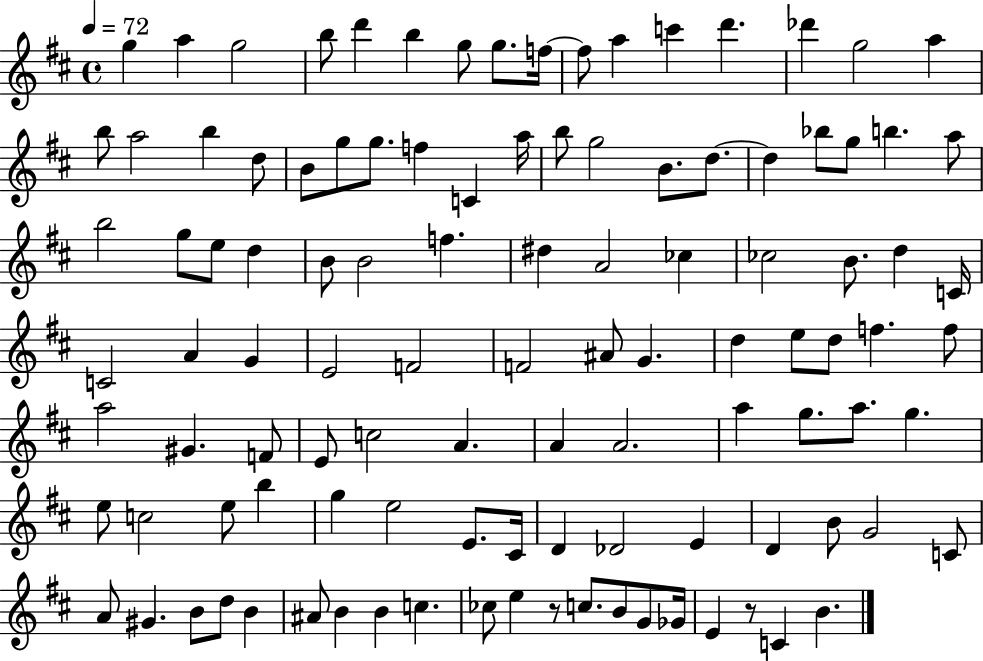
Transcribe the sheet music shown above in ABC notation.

X:1
T:
M:C
L:1/8
Q:1/4=72
K:D
g2 a2 g4 | b d'2 b2 g g3/2 =f/2- | =f a2 =c'2 d'3 | _d'2 g4 a2 |
b a4 b2 d | B g g3/2 =f2 =C2 a/2 | b g4 B3/2 d3/2- | d2 _b g =b3 a |
b4 g e d2 | B B4 =f3 | ^d2 A4 _c2 | _c4 B3/2 d2 =C/2 |
=C4 A2 G2 | E4 =F4 | =F4 ^A G3 | d2 e d =f3 =f |
a4 ^G3 =F | E =c4 A3 | A2 A6 | a2 g3/2 a3/2 g3 |
e =c4 e b2 | g2 e4 E3/2 C/2 | D2 _D4 E2 | D2 B G4 =C |
A ^G3 B d B2 | ^A B2 B2 =c3 | _c e2 z =c3/2 B G _G/2 | E2 z =C2 B3 |]